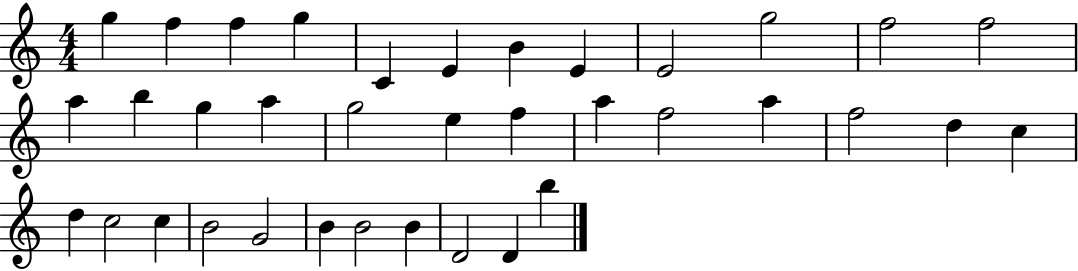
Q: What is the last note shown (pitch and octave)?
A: B5